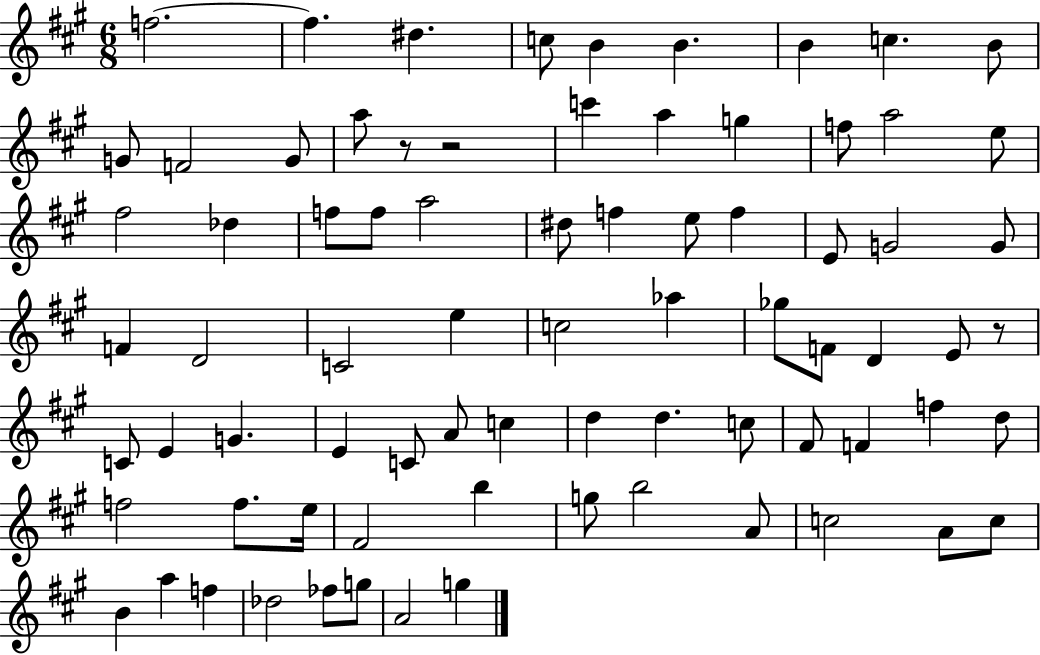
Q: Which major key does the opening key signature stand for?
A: A major